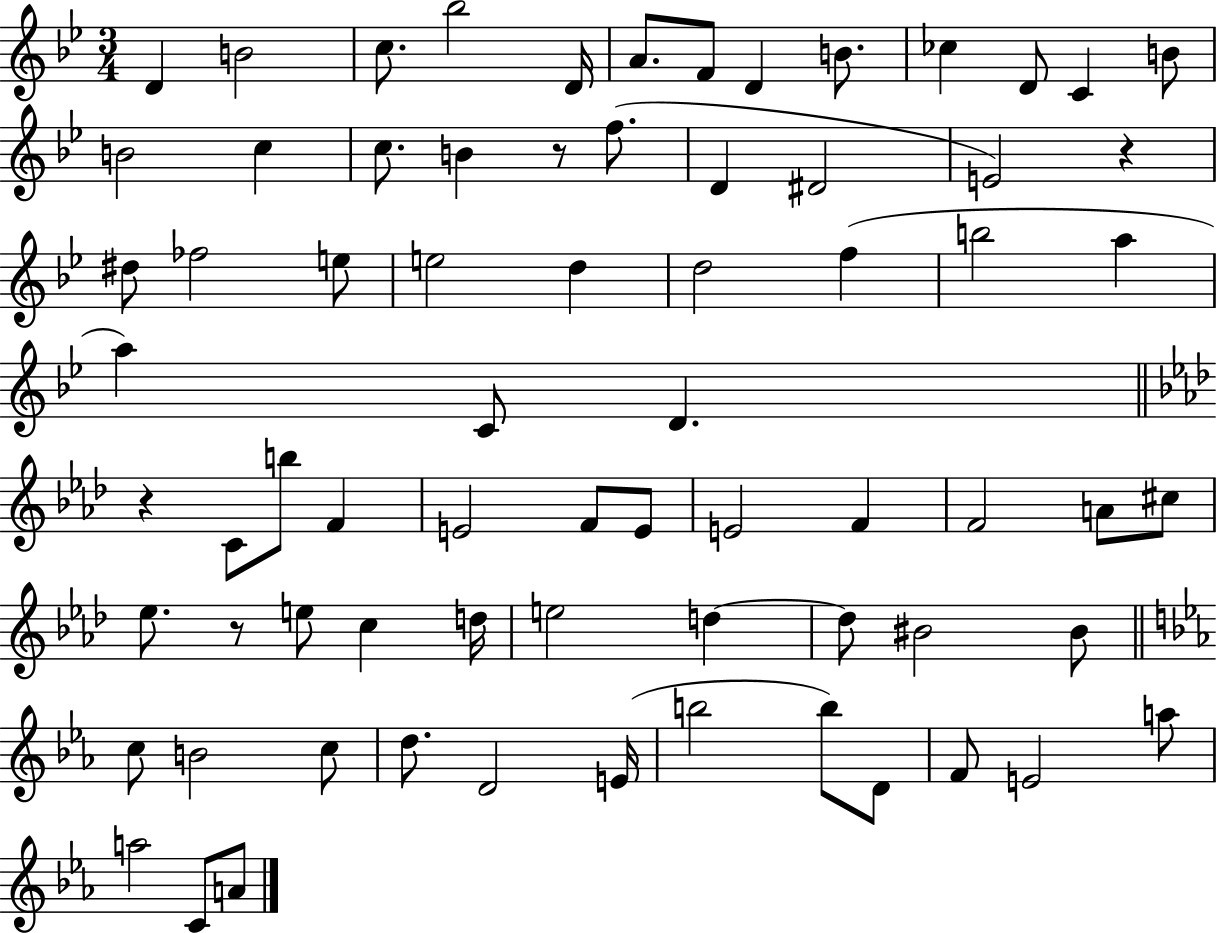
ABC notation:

X:1
T:
M:3/4
L:1/8
K:Bb
D2 =B4 | c3/2 b4 D/2 | A3/2 F D2 =B3/2 | _c2 D =C2 =B |
=B4 c2 | c3/2 =B2 z (f3/2 | D2 ^D4 | =E4) z2 |
^d _f4 =e | =e4 d2 | d4 (f2 | =b4 a2 |
a2) C D3 ||
K:Fm
z2 C =b F2 | =E4 F =E | =E4 F2 | F4 =A ^c |
e3/2 z =e c2 =d/2 | =e4 =d2- | =d ^B4 ^B ||
K:Eb
c =B4 c | d3/2 D4 (=E/2 | =b4 =b) D | F =E4 =a |
=a4 C =A |]